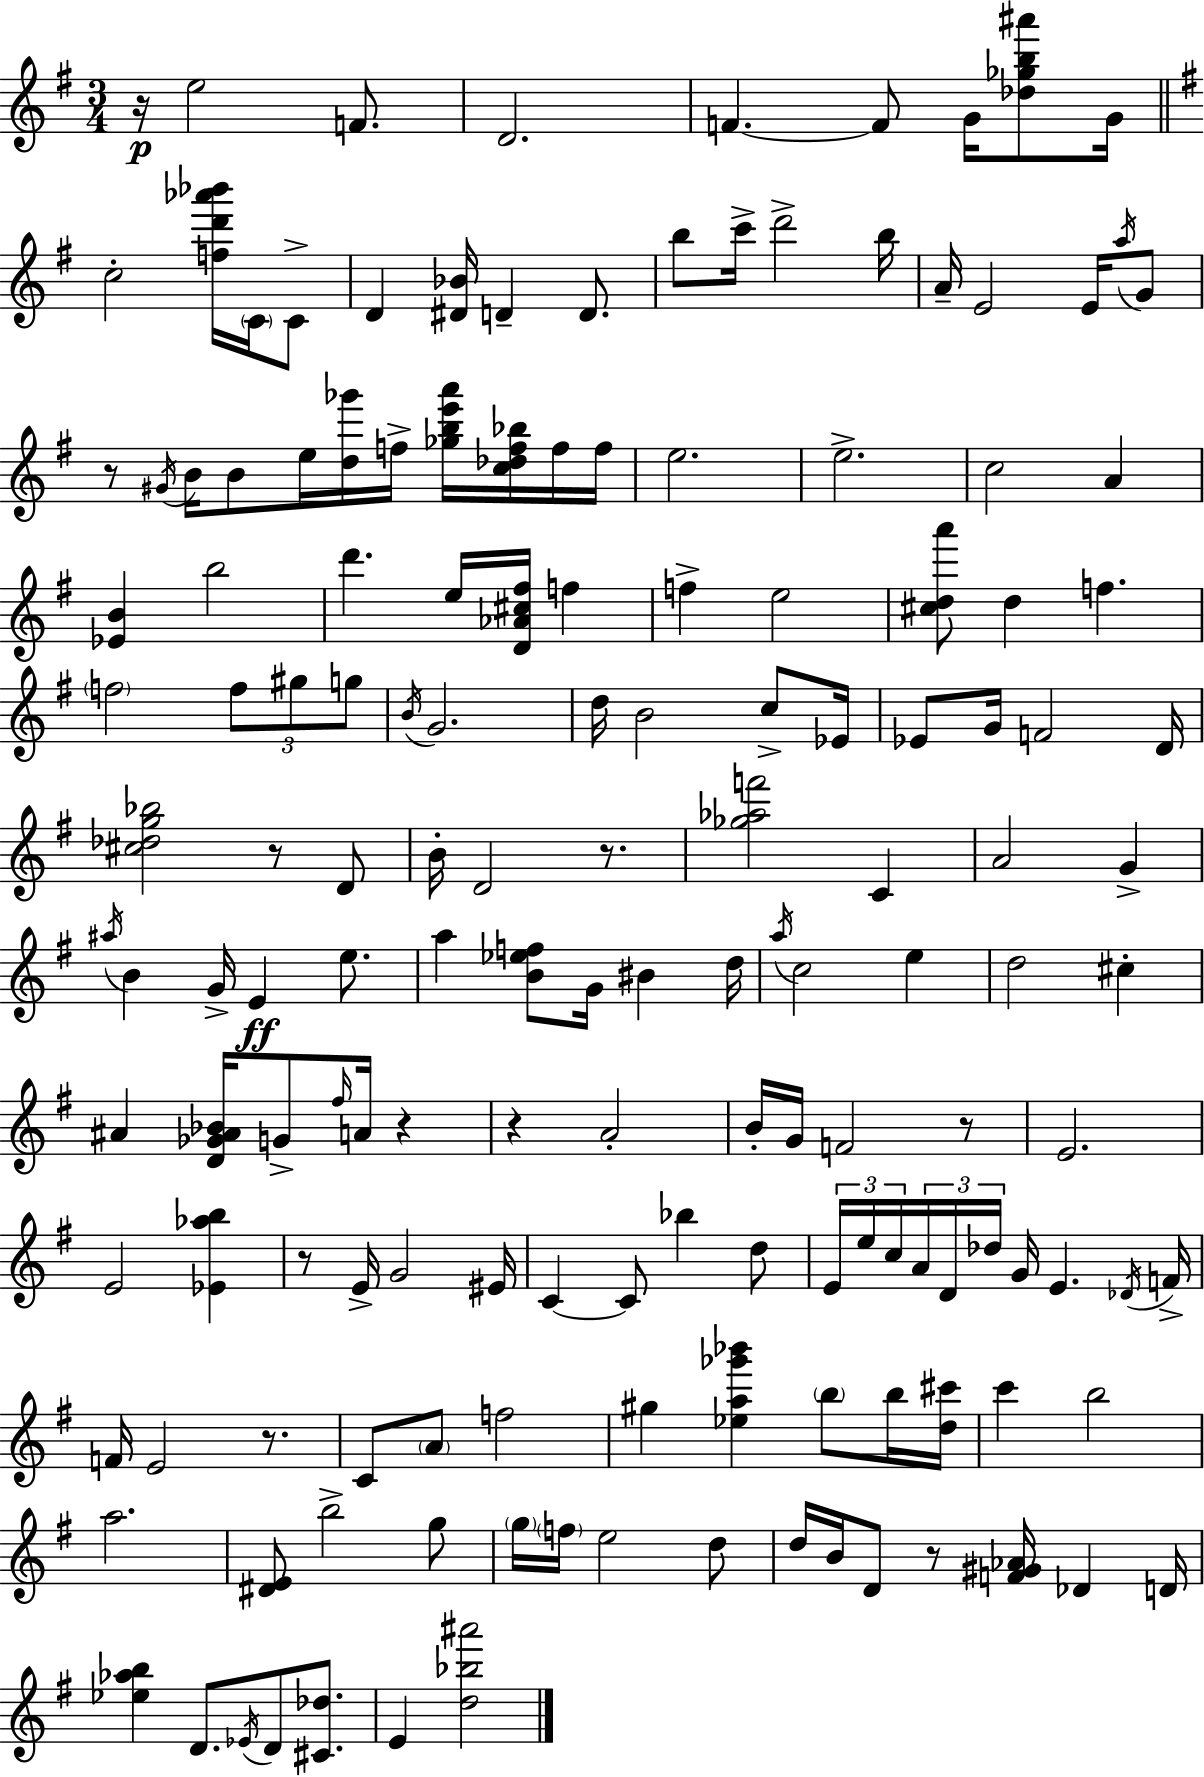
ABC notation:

X:1
T:
M:3/4
L:1/8
K:G
!p!z/2 e4 =F3/2 | D6 | =F3- =F G/2 [_d_gb^a'] =G/2 ||
K:G
.c4 [=fd'_a'_b']/2 C/2 !accent!C | D2 [^D_B]/2 !tenuto!=D2 =D3/2 | b !accent!c'/2 !accent!d'4 b/2 | !tenuto!A/2 E4 E/2 {/a/2} G |
z {/^G/2} B/2 B e/2 [d_g']/2 !accent!=f/2 [_gbe'a']/2 [c_d=f_b]/2 =f/2 =f/2 | e6 | !accent!e6 | c4 A2 |
[_EB]2 b4 | d'3 e/2 [D_A^cf]/2 =f2 | !accent!=f2 e4 | [^cda'] d2 =f3 |
=f4 (3=f ^g =g | {/B/2} G6 | d/2 B4 !accent!c _E/2 | _E G/2 =F4 D/2 |
[^c_dg_b]4 z =D | .B/2 D4 z3/2 | [_g_a=f']4 C2 | A4 !accent!G2 |
{/^a/2} B2 !accent!G/2 !ff!E2 e3/2 | a2 [B_e=f] G/2 ^B2 d/2 | {/a/2} c4 e2 | d4 .^c2 |
^A2 [D_G^A_B]/2 !accent!=G {f/2} =A/2 z2 | z2 .A4 | .B/2 G/2 =F4 z | E6 |
E4 [_E_ab]2 | z !accent!E/2 G4 ^E/2 | C2- C _b2 d | (3E/2 e/2 c/2 (3A/2 D/2 _d/2 G/2 E3 {/_D/2} !accent!=F/2 |
=F/2 E4 z3/2 | C A =f4 | ^g2 [_ea_g'_b']2 =b =b/2 [d^c']/2 | c'2 b4 |
a6 | [^DE] !accent!b4 g | g/2 =f/2 e4 d | d/2 B/2 D z [=F^G_A]/2 _D2 =D/2 |
[_e_ab]2 D3/2 {/_E/2} D [^C_d]3/2 | E2 [d_b^a']4 |]